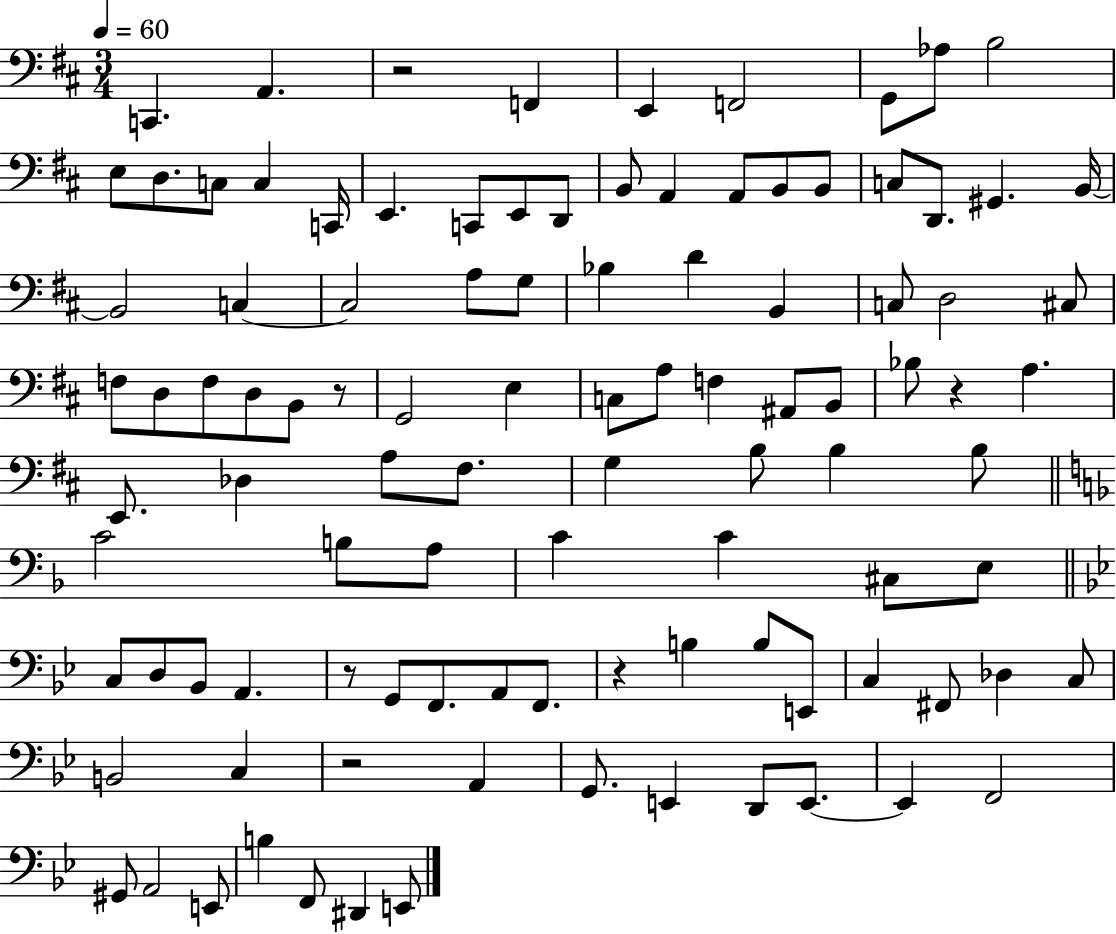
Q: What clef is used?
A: bass